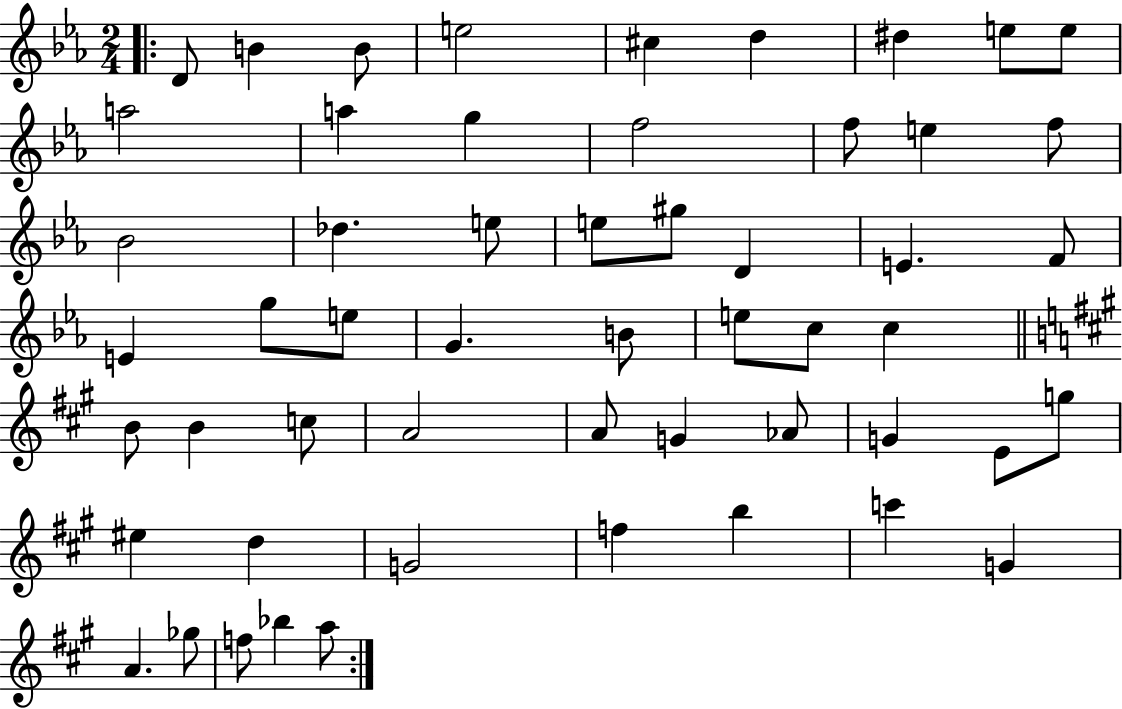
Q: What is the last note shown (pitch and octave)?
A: A5